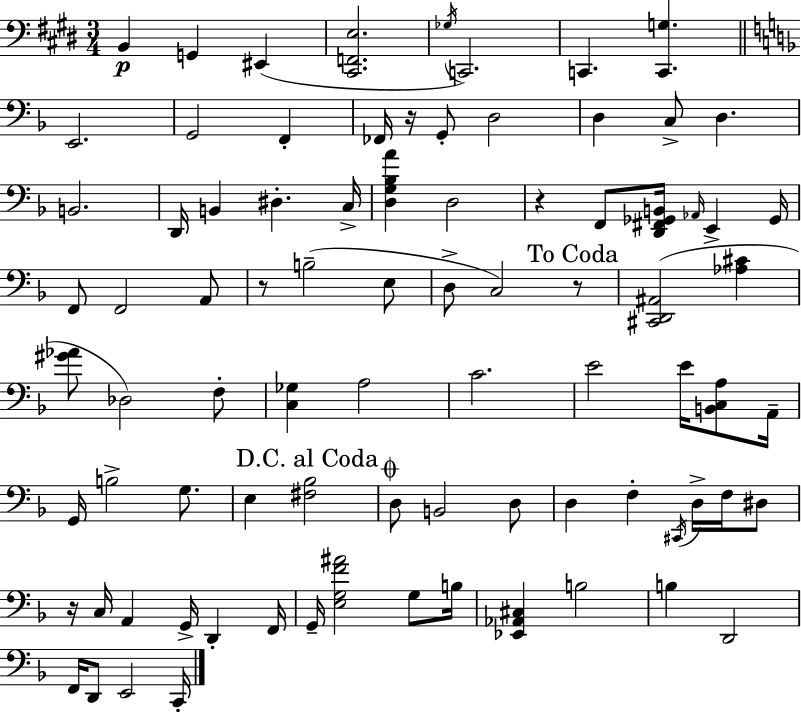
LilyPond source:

{
  \clef bass
  \numericTimeSignature
  \time 3/4
  \key e \major
  b,4\p g,4 eis,4( | <cis, f, e>2. | \acciaccatura { ges16 } c,2.) | c,4. <c, g>4. | \break \bar "||" \break \key f \major e,2. | g,2 f,4-. | fes,16 r16 g,8-. d2 | d4 c8-> d4. | \break b,2. | d,16 b,4 dis4.-. c16-> | <d g bes a'>4 d2 | r4 f,8 <d, fis, ges, b,>16 \grace { aes,16 } e,4-> ges,16 | \break f,8 f,2 a,8 | r8 b2--( e8 | d8-> c2) r8 | \once \override Score.RehearsalMark.break-visibility = #begin-of-line-invisible \once \override Score.RehearsalMark.self-alignment-X = #RIGHT \mark "To Coda" <cis, d, ais,>2( <aes cis'>4 | \break <gis' aes'>8 des2) f8-. | <c ges>4 a2 | c'2. | e'2 e'16 <b, c a>8 a,16-- | \break g,16 b2-> g8. | e4 <fis bes>2 | \once \override Score.RehearsalMark.break-visibility = #begin-of-line-invisible \once \override Score.RehearsalMark.self-alignment-X = #RIGHT \mark "D.C. al Coda" <>^\markup { \musicglyph "scripts.coda" } d8 b,2 d8 | d4 f4-. \acciaccatura { cis,16 } d16-> f16 dis8 | \break r16 c16 a,4 g,16-> d,4-. f,16 | g,16-- <e g f' ais'>2 g8 b16 | <ees, aes, cis>4 b2 | b4 d,2 | \break f,16 d,8 e,2 c,16-. | \bar "|."
}